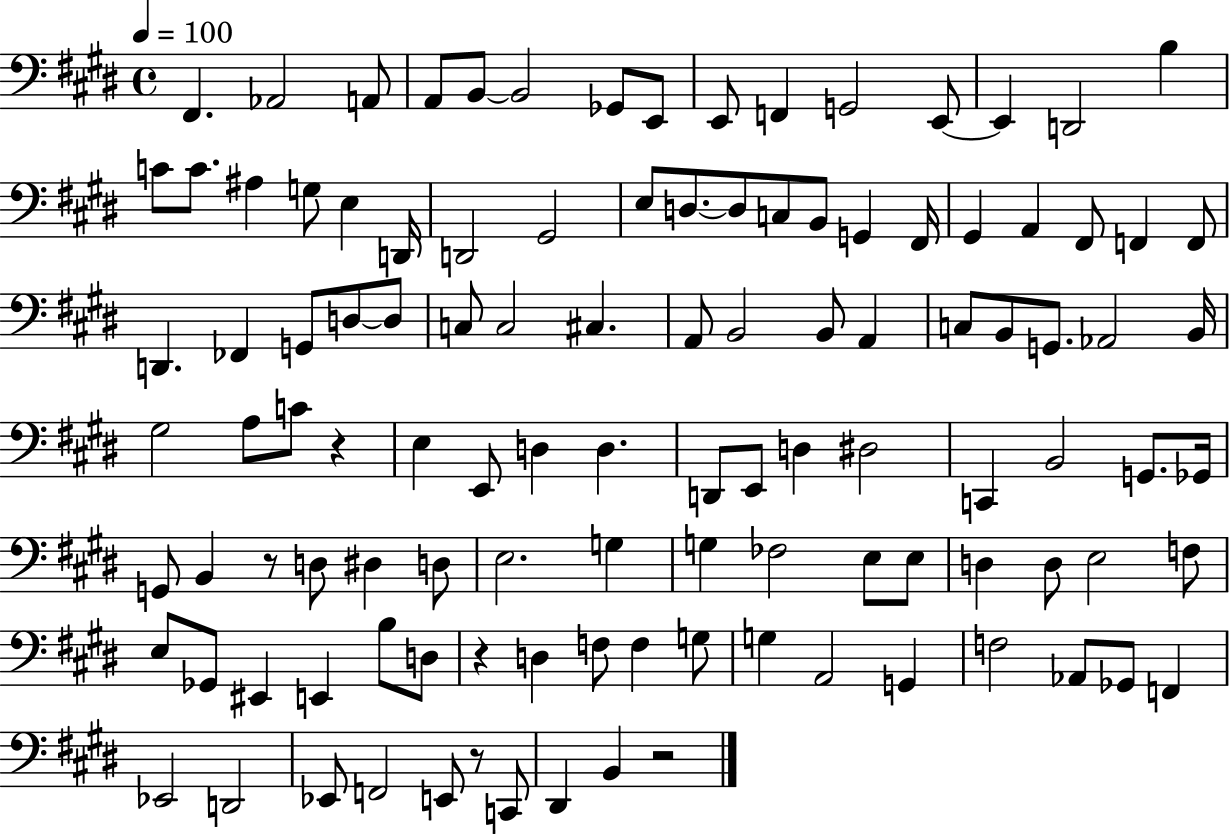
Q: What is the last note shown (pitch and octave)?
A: B2